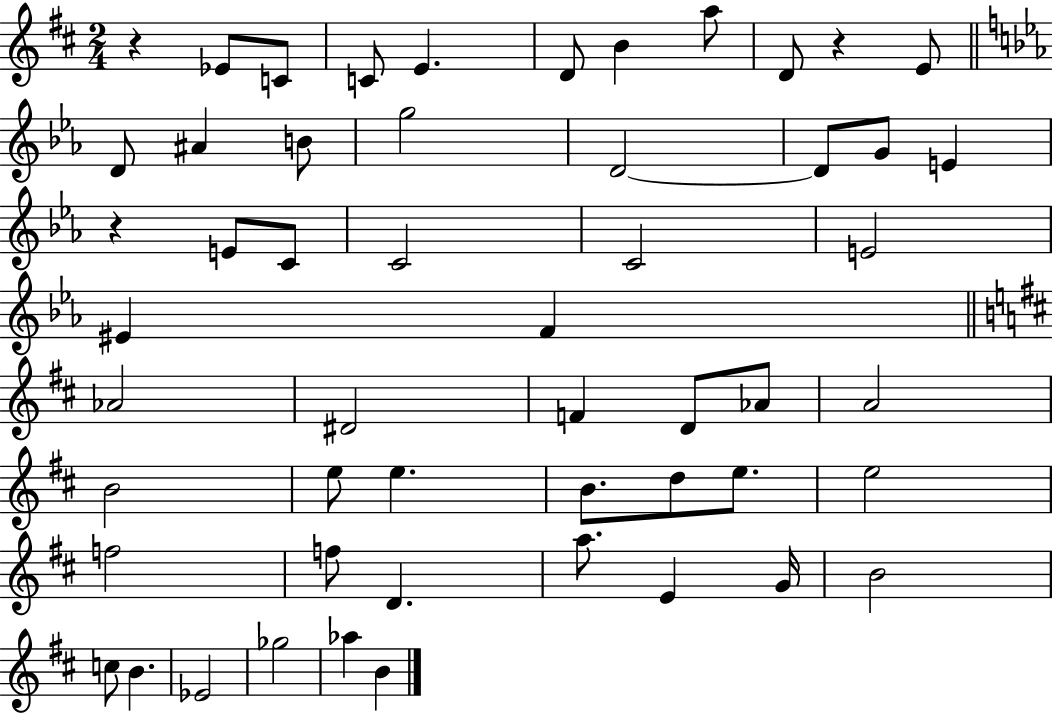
{
  \clef treble
  \numericTimeSignature
  \time 2/4
  \key d \major
  r4 ees'8 c'8 | c'8 e'4. | d'8 b'4 a''8 | d'8 r4 e'8 | \break \bar "||" \break \key c \minor d'8 ais'4 b'8 | g''2 | d'2~ | d'8 g'8 e'4 | \break r4 e'8 c'8 | c'2 | c'2 | e'2 | \break eis'4 f'4 | \bar "||" \break \key d \major aes'2 | dis'2 | f'4 d'8 aes'8 | a'2 | \break b'2 | e''8 e''4. | b'8. d''8 e''8. | e''2 | \break f''2 | f''8 d'4. | a''8. e'4 g'16 | b'2 | \break c''8 b'4. | ees'2 | ges''2 | aes''4 b'4 | \break \bar "|."
}